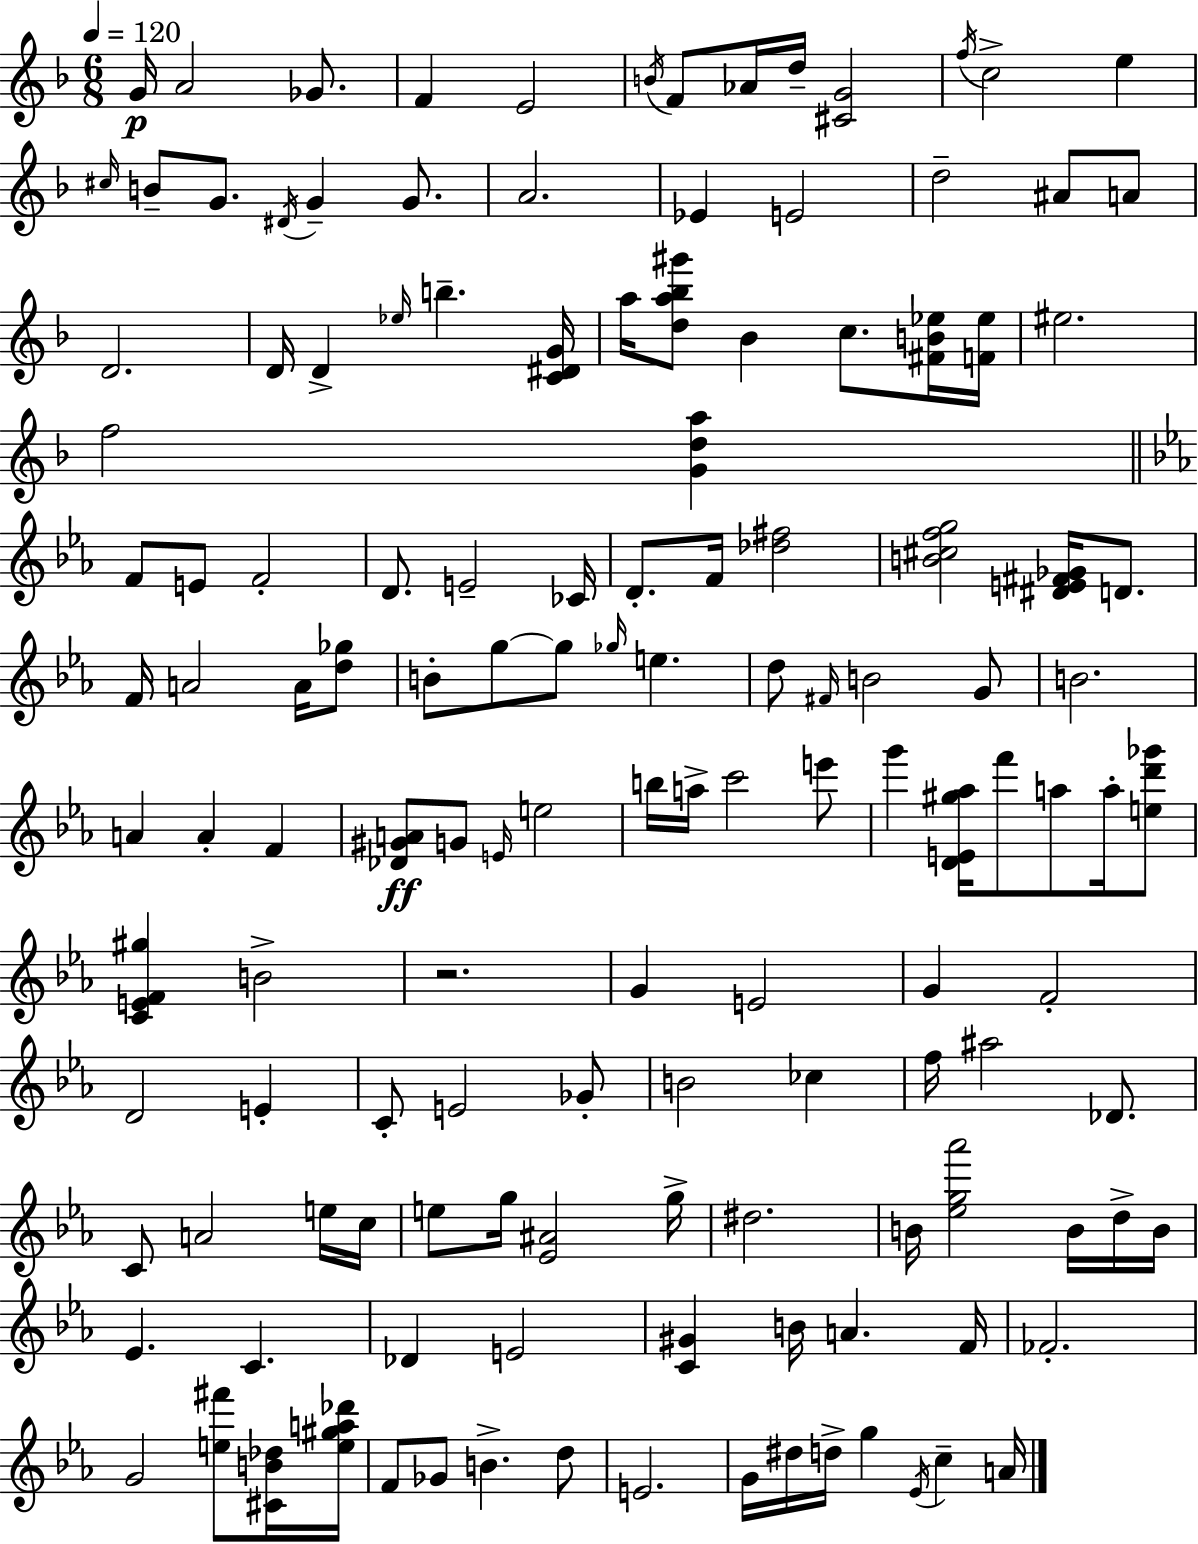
G4/s A4/h Gb4/e. F4/q E4/h {B4/s} F4/e Ab4/s D5/s [C#4,G4]/h {F5/s} C5/h E5/q {C#5/s} B4/e G4/e. {D#4/s} G4/q G4/e. A4/h. Eb4/q E4/h D5/h A#4/e A4/e D4/h. D4/s D4/q {Eb5/s} B5/q. [C4,D#4,G4]/s A5/s [D5,A5,Bb5,G#6]/e Bb4/q C5/e. [F#4,B4,Eb5]/s [F4,Eb5]/s E#5/h. F5/h [G4,D5,A5]/q F4/e E4/e F4/h D4/e. E4/h Cb4/s D4/e. F4/s [Db5,F#5]/h [B4,C#5,F5,G5]/h [D#4,E4,F#4,Gb4]/s D4/e. F4/s A4/h A4/s [D5,Gb5]/e B4/e G5/e G5/e {Gb5/s} E5/q. D5/e {F#4/s} B4/h G4/e B4/h. A4/q A4/q F4/q [Db4,G#4,A4]/e G4/e {E4/s} E5/h B5/s A5/s C6/h E6/e G6/q [D4,E4,G#5,Ab5]/s F6/e A5/e A5/s [E5,D6,Gb6]/e [C4,E4,F4,G#5]/q B4/h R/h. G4/q E4/h G4/q F4/h D4/h E4/q C4/e E4/h Gb4/e B4/h Cb5/q F5/s A#5/h Db4/e. C4/e A4/h E5/s C5/s E5/e G5/s [Eb4,A#4]/h G5/s D#5/h. B4/s [Eb5,G5,Ab6]/h B4/s D5/s B4/s Eb4/q. C4/q. Db4/q E4/h [C4,G#4]/q B4/s A4/q. F4/s Fb4/h. G4/h [E5,F#6]/e [C#4,B4,Db5]/s [E5,G#5,A5,Db6]/s F4/e Gb4/e B4/q. D5/e E4/h. G4/s D#5/s D5/s G5/q {Eb4/s} C5/q A4/s